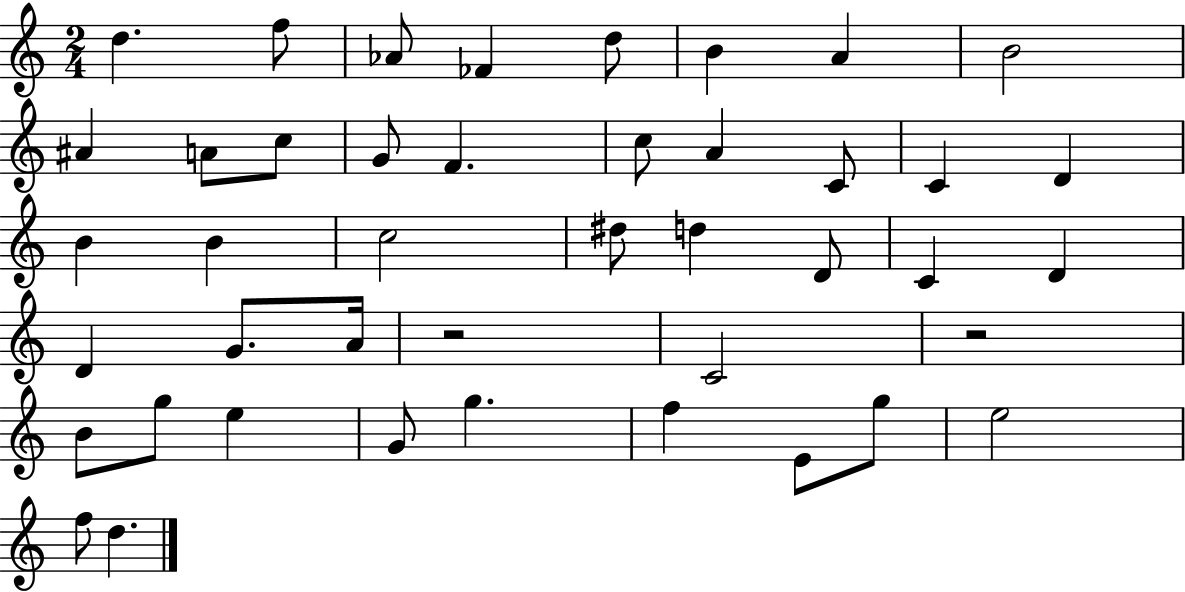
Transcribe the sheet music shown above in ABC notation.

X:1
T:
M:2/4
L:1/8
K:C
d3 f | _A _F2 d | B2 A2 | B4 |
^A2 =A c | G F3 | c A2 C | C2 D2 |
B2 B2 | c4 | ^d =d2 =D | C2 D2 |
D2 G3/2 A/2 | z4 | C4 | z4 |
B g e2 | G g3 | f2 E g | e4 |
f d3 |]